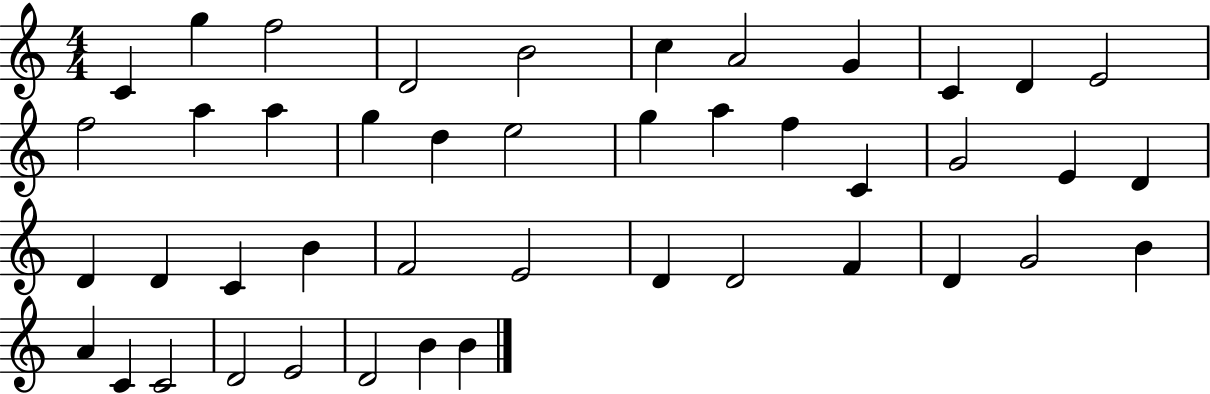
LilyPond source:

{
  \clef treble
  \numericTimeSignature
  \time 4/4
  \key c \major
  c'4 g''4 f''2 | d'2 b'2 | c''4 a'2 g'4 | c'4 d'4 e'2 | \break f''2 a''4 a''4 | g''4 d''4 e''2 | g''4 a''4 f''4 c'4 | g'2 e'4 d'4 | \break d'4 d'4 c'4 b'4 | f'2 e'2 | d'4 d'2 f'4 | d'4 g'2 b'4 | \break a'4 c'4 c'2 | d'2 e'2 | d'2 b'4 b'4 | \bar "|."
}